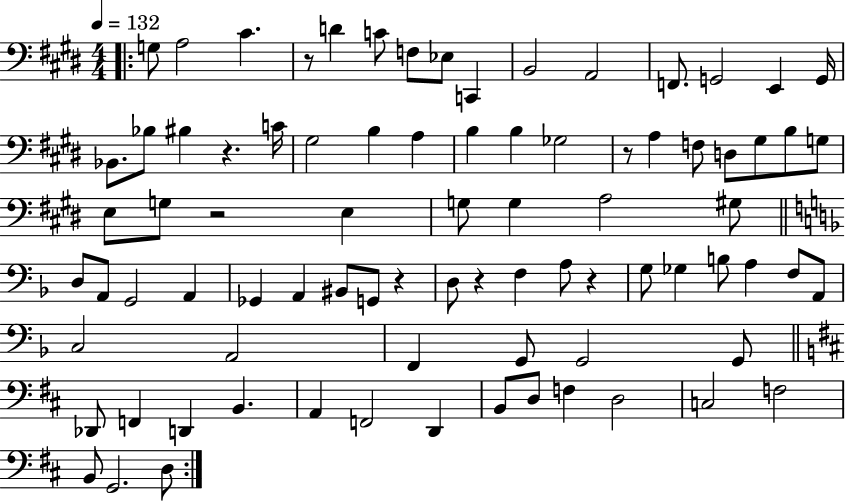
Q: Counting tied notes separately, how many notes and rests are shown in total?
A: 83